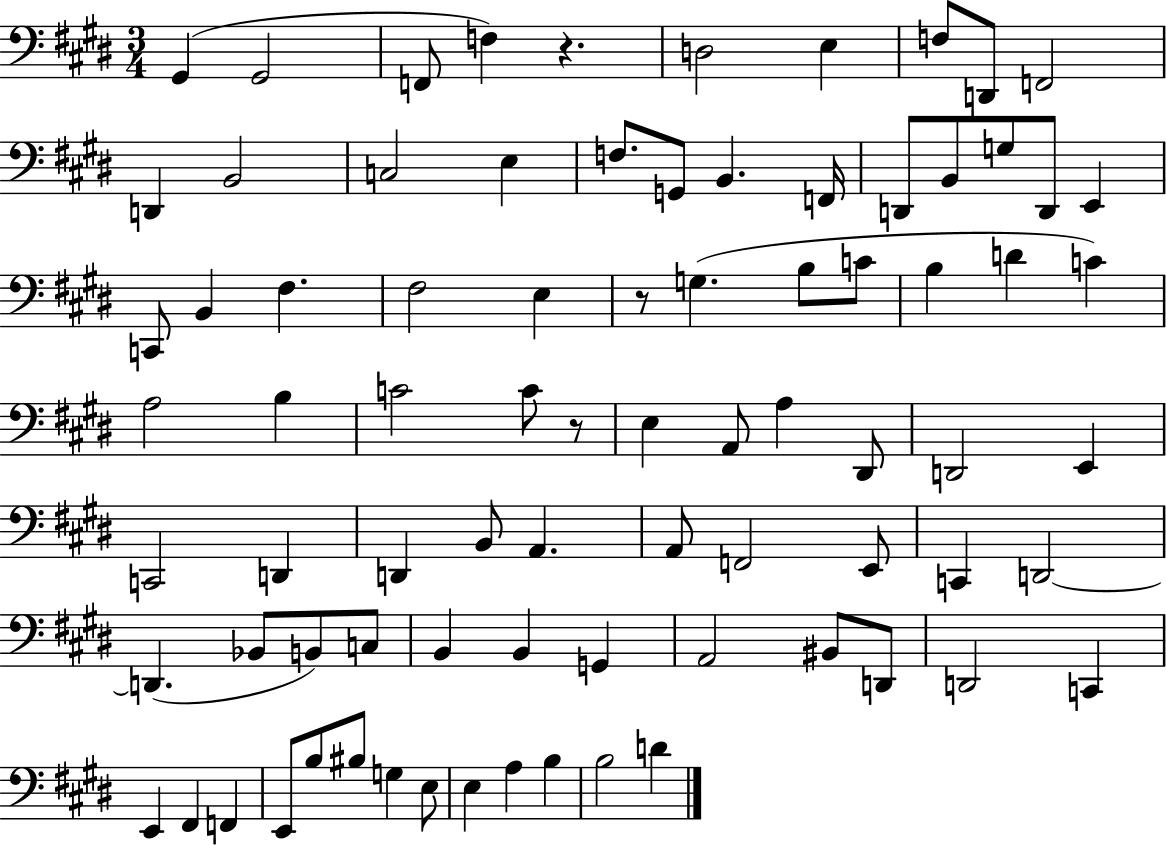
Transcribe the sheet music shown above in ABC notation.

X:1
T:
M:3/4
L:1/8
K:E clef=bass
(G,,2 G,,4 | =F,, =F,2) z3 | =D,4 E,2 | =F, =D,, =F,,4 |
=D,,2 B,,4 | =C,4 E,2 | =F,3/2 =G,, B,,3 =F,,/2 | =D,, B,, =G, =D,, E,,2 |
=C,, B,,2 F,3 | F,4 E,2 | z (=G,3 B, =C | B,2 =D2 =C2) |
A,4 B,2 | =C4 =C z | E,2 A,, A,2 D,, | =D,,4 E,,2 |
=C,,4 =D,,2 | =D,,2 B,, A,,3 | A,, =F,,4 E,, | =C,,2 =D,,4- |
(=D,,3 _B,, =B,,) =C, | B,,2 B,,2 =G,,2 | A,,4 ^B,, =D,, | =D,,4 =C,,2 |
E,,2 F,,2 =F,,2 | E,, B, ^B, =G,2 E, | E,2 A,2 B,2 | B,4 =D2 |]